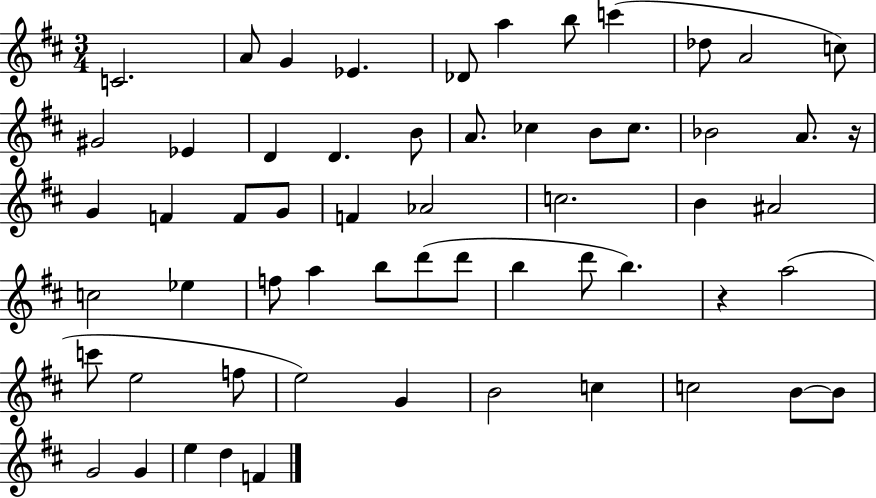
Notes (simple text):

C4/h. A4/e G4/q Eb4/q. Db4/e A5/q B5/e C6/q Db5/e A4/h C5/e G#4/h Eb4/q D4/q D4/q. B4/e A4/e. Cb5/q B4/e Cb5/e. Bb4/h A4/e. R/s G4/q F4/q F4/e G4/e F4/q Ab4/h C5/h. B4/q A#4/h C5/h Eb5/q F5/e A5/q B5/e D6/e D6/e B5/q D6/e B5/q. R/q A5/h C6/e E5/h F5/e E5/h G4/q B4/h C5/q C5/h B4/e B4/e G4/h G4/q E5/q D5/q F4/q